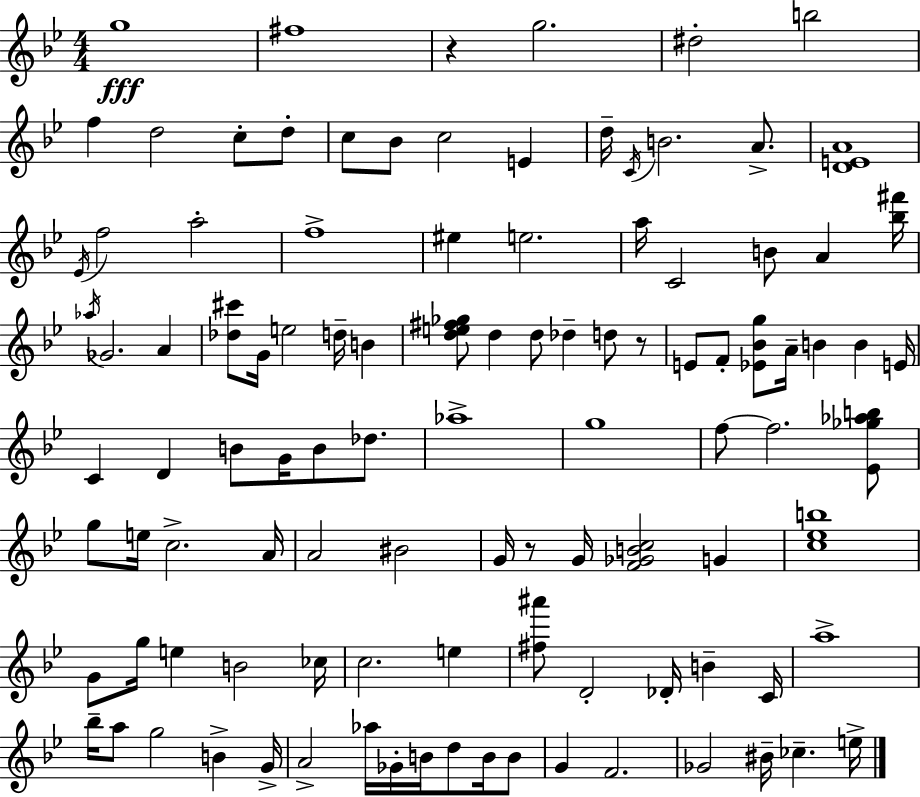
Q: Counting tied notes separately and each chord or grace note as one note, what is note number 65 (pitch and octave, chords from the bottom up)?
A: A4